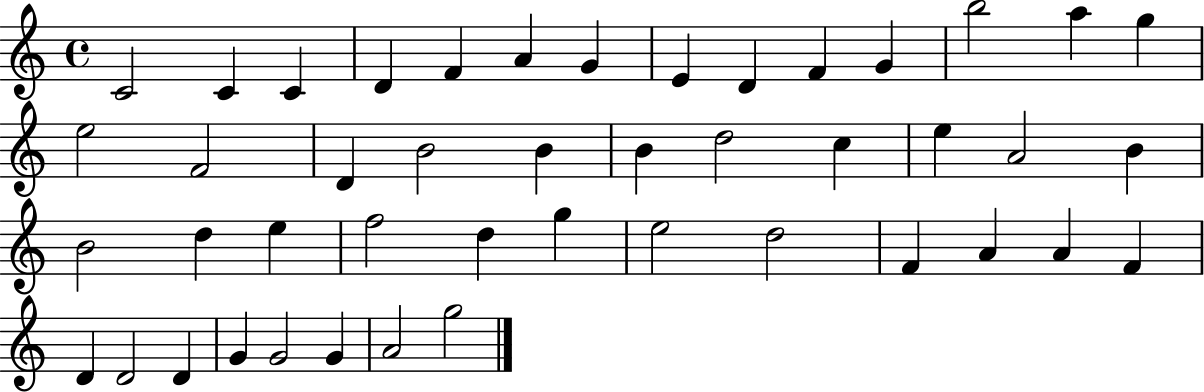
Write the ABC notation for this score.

X:1
T:
M:C
L:1/8
K:C
C4 C2 C2 | D2 F2 A2 G2 | E2 D2 F2 G2 | b4 a2 g2 |
e4 F4 | D2 B4 B2 | B2 d4 c2 | e2 A4 B2 |
B4 d2 e2 | f4 d2 g2 | e4 d4 | F2 A2 A2 F2 |
D2 D4 D2 | G2 G4 G2 | A4 g4 |]